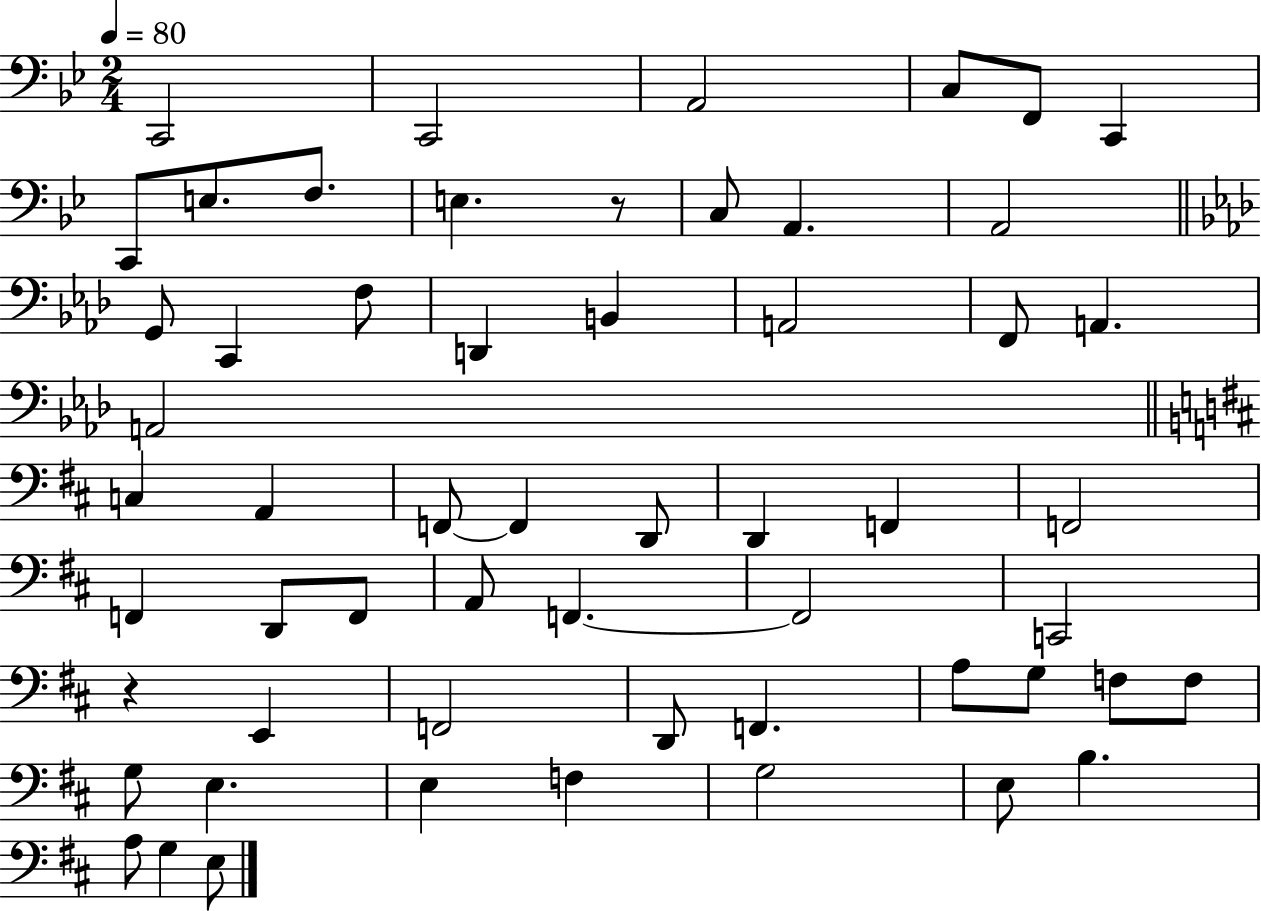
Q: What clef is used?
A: bass